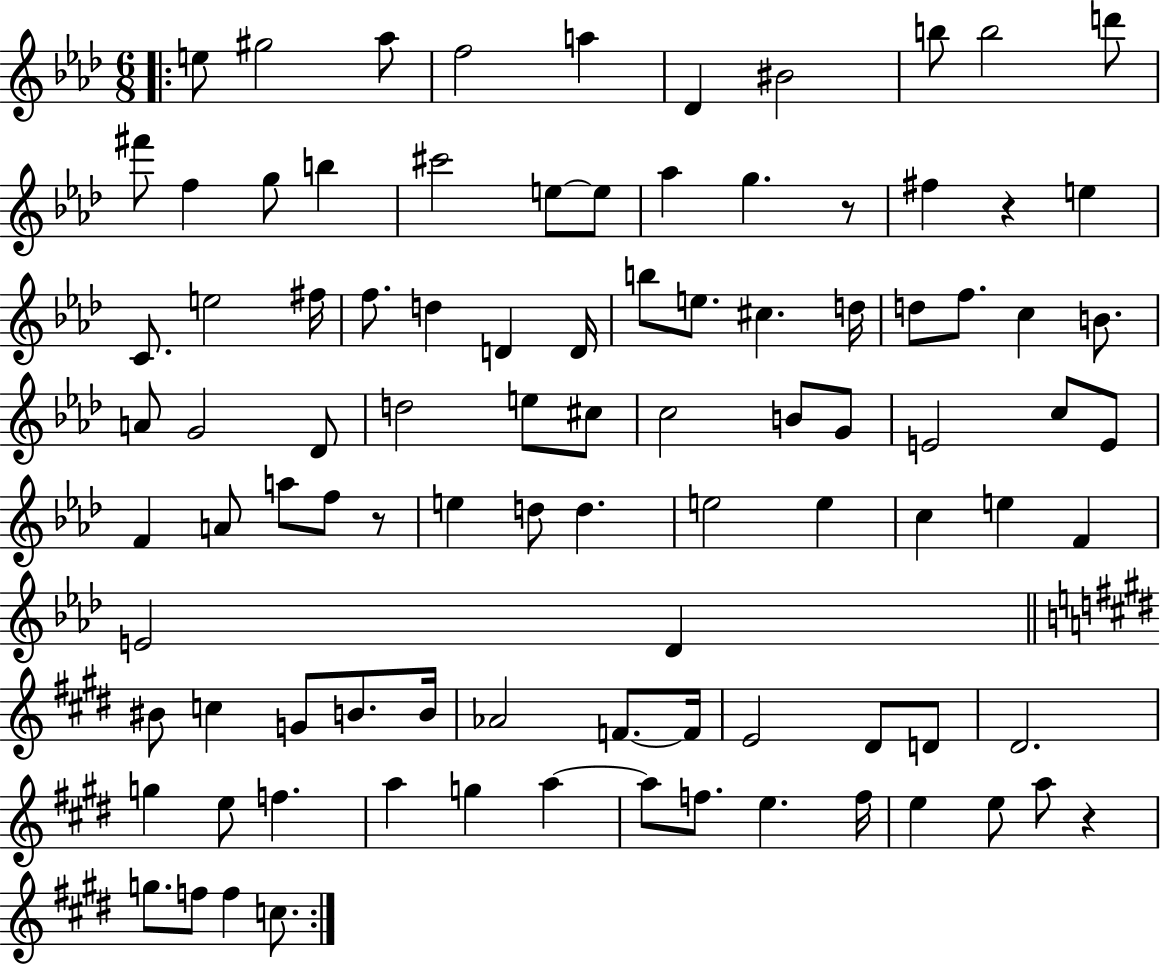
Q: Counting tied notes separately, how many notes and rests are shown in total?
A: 95